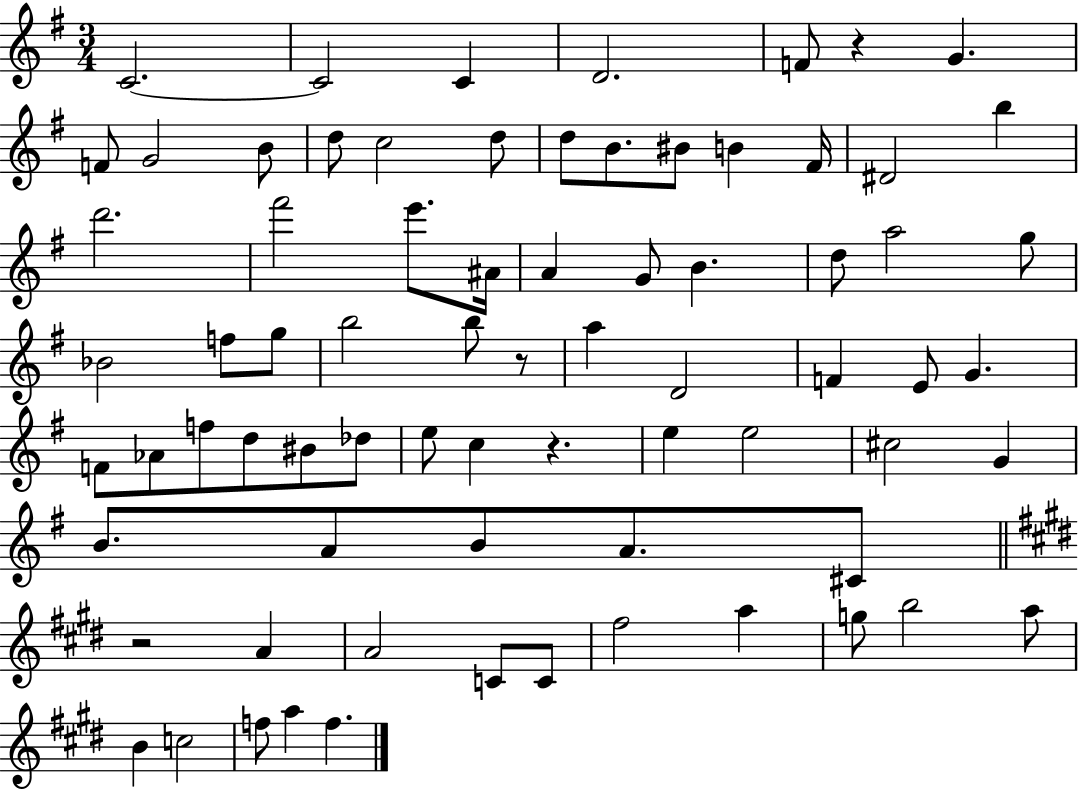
C4/h. C4/h C4/q D4/h. F4/e R/q G4/q. F4/e G4/h B4/e D5/e C5/h D5/e D5/e B4/e. B#4/e B4/q F#4/s D#4/h B5/q D6/h. F#6/h E6/e. A#4/s A4/q G4/e B4/q. D5/e A5/h G5/e Bb4/h F5/e G5/e B5/h B5/e R/e A5/q D4/h F4/q E4/e G4/q. F4/e Ab4/e F5/e D5/e B#4/e Db5/e E5/e C5/q R/q. E5/q E5/h C#5/h G4/q B4/e. A4/e B4/e A4/e. C#4/e R/h A4/q A4/h C4/e C4/e F#5/h A5/q G5/e B5/h A5/e B4/q C5/h F5/e A5/q F5/q.